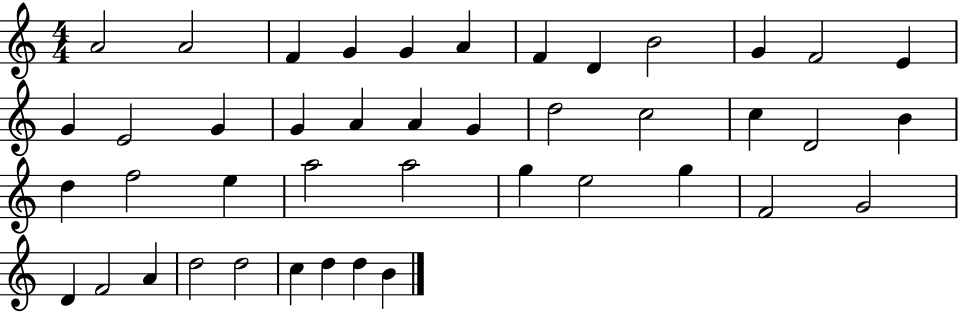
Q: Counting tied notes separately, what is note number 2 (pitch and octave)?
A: A4